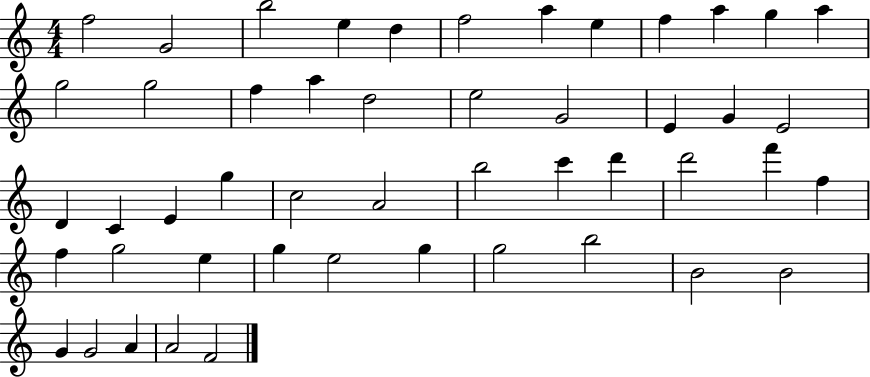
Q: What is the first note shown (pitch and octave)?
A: F5